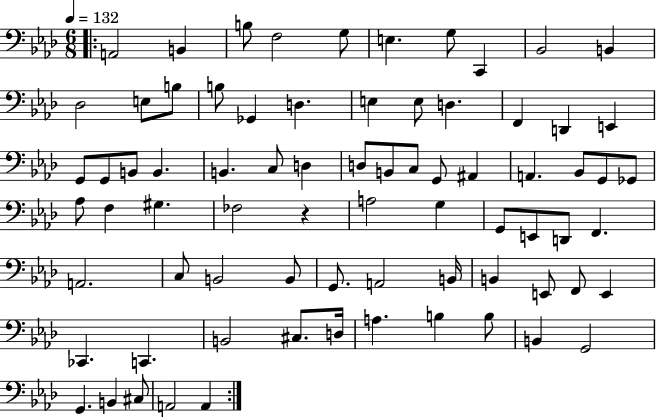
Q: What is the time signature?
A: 6/8